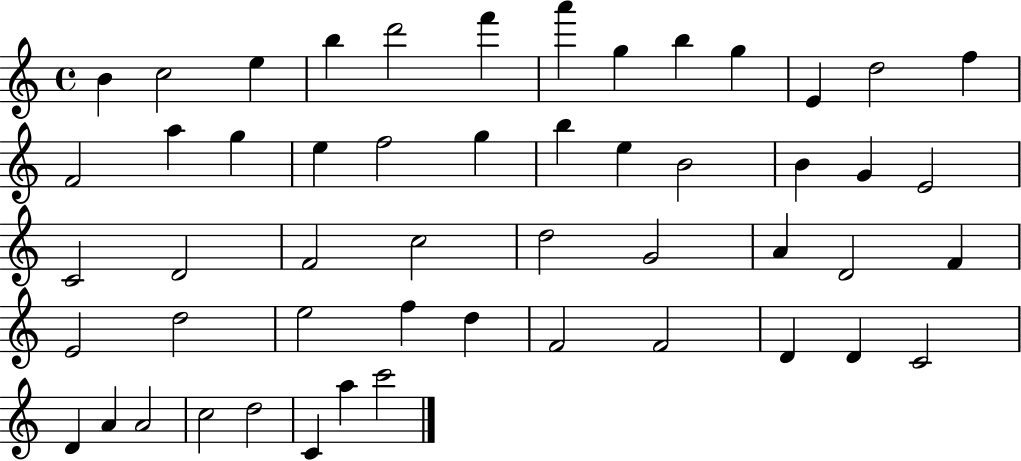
B4/q C5/h E5/q B5/q D6/h F6/q A6/q G5/q B5/q G5/q E4/q D5/h F5/q F4/h A5/q G5/q E5/q F5/h G5/q B5/q E5/q B4/h B4/q G4/q E4/h C4/h D4/h F4/h C5/h D5/h G4/h A4/q D4/h F4/q E4/h D5/h E5/h F5/q D5/q F4/h F4/h D4/q D4/q C4/h D4/q A4/q A4/h C5/h D5/h C4/q A5/q C6/h